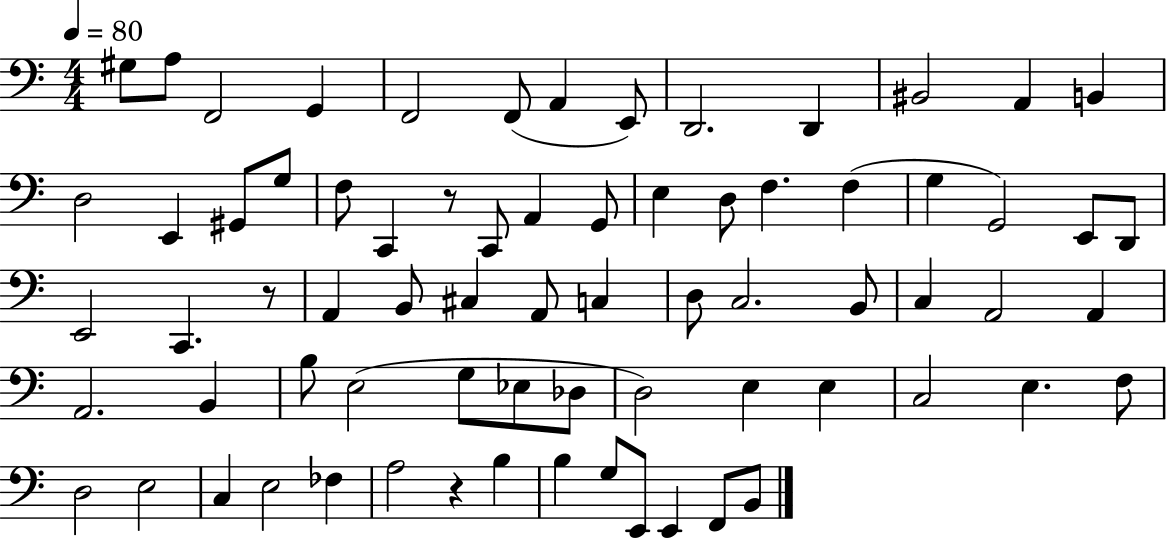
{
  \clef bass
  \numericTimeSignature
  \time 4/4
  \key c \major
  \tempo 4 = 80
  gis8 a8 f,2 g,4 | f,2 f,8( a,4 e,8) | d,2. d,4 | bis,2 a,4 b,4 | \break d2 e,4 gis,8 g8 | f8 c,4 r8 c,8 a,4 g,8 | e4 d8 f4. f4( | g4 g,2) e,8 d,8 | \break e,2 c,4. r8 | a,4 b,8 cis4 a,8 c4 | d8 c2. b,8 | c4 a,2 a,4 | \break a,2. b,4 | b8 e2( g8 ees8 des8 | d2) e4 e4 | c2 e4. f8 | \break d2 e2 | c4 e2 fes4 | a2 r4 b4 | b4 g8 e,8 e,4 f,8 b,8 | \break \bar "|."
}